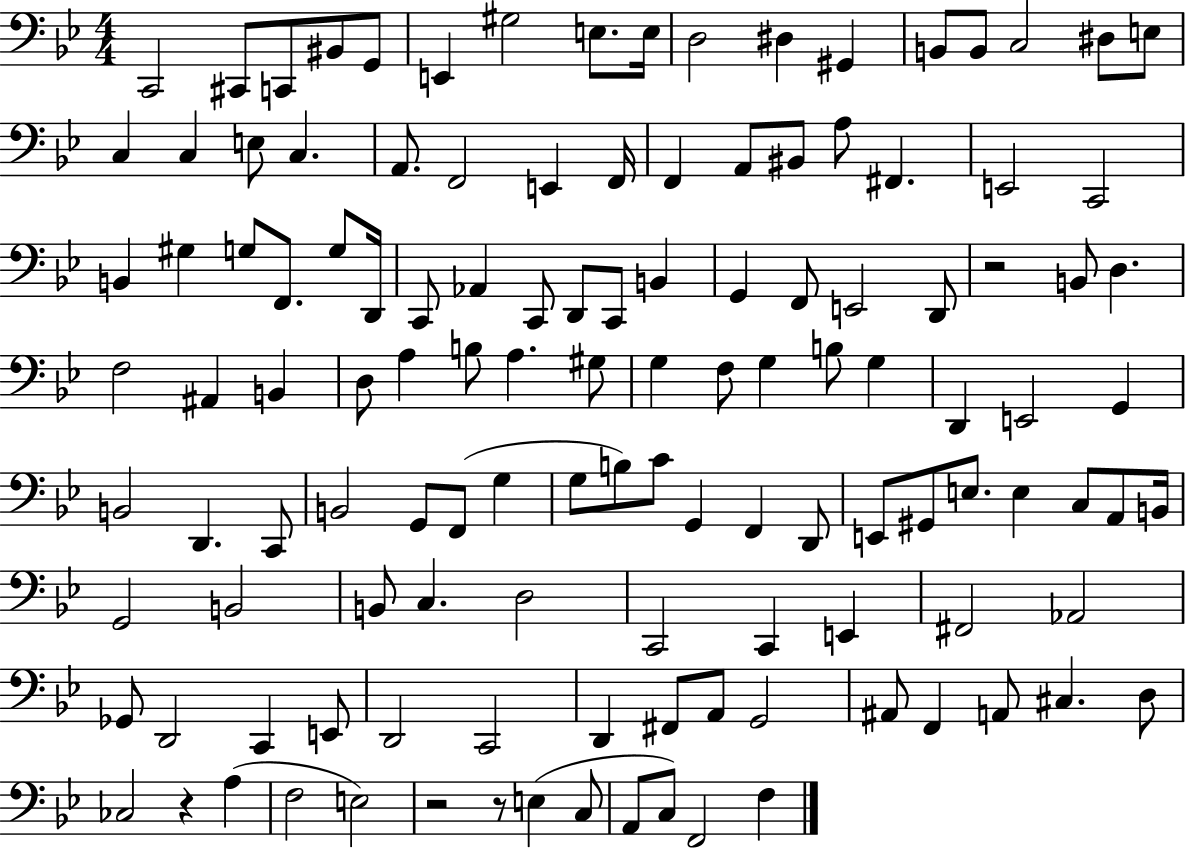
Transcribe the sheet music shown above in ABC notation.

X:1
T:
M:4/4
L:1/8
K:Bb clef=bass
C,,4 ^C,, =C,, ^B,, G,, | =E,,2 ^G,4 =E,3/2 =E,/2 | D,4 ^D,2 ^G,,2 | =B,, =B,, C,4 ^D, =E, |
C,2 C,2 =E, C,3 | A,,3/2 F,,4 =E,,2 F,,/2 | F,,2 A,, ^B,, A, ^F,,3 | =E,,4 C,,4 |
=B,,2 ^G,2 =G, F,,3/2 =G, D,,/2 | C,, _A,,2 C,, D,, C,, =B,,2 | G,,2 F,, =E,,4 D,, | z4 =B,, D,3 |
F,4 ^A,,2 =B,,2 | D, A,2 =B, A,3 ^G, | G,2 F, G,2 =B, G,2 | D,,2 =E,,4 G,,2 |
=B,,4 D,,3 C,, | =B,,4 G,, (F,, G,2 | G, =B,) C G,,2 F,,2 D,, | =E,, ^G,, =E,3/2 =E,2 C, A,, =B,,/2 |
G,,4 =B,,4 | =B,, C,3 D,4 | C,,4 C,,2 =E,,2 | ^F,,4 _A,,4 |
_G,, D,,4 C,,2 =E,, | D,,4 C,,4 | D,,2 ^F,, A,, G,,4 | ^A,, F,,2 =A,, ^C,3 D, |
_C,4 z2 (A,2 | F,4 =E,4) | z4 z (=E,2 C, | A,, C,) F,,4 F,2 |]